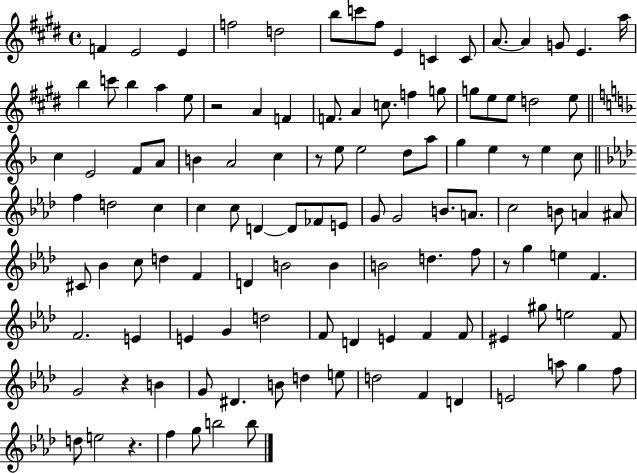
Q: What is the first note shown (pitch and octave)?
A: F4